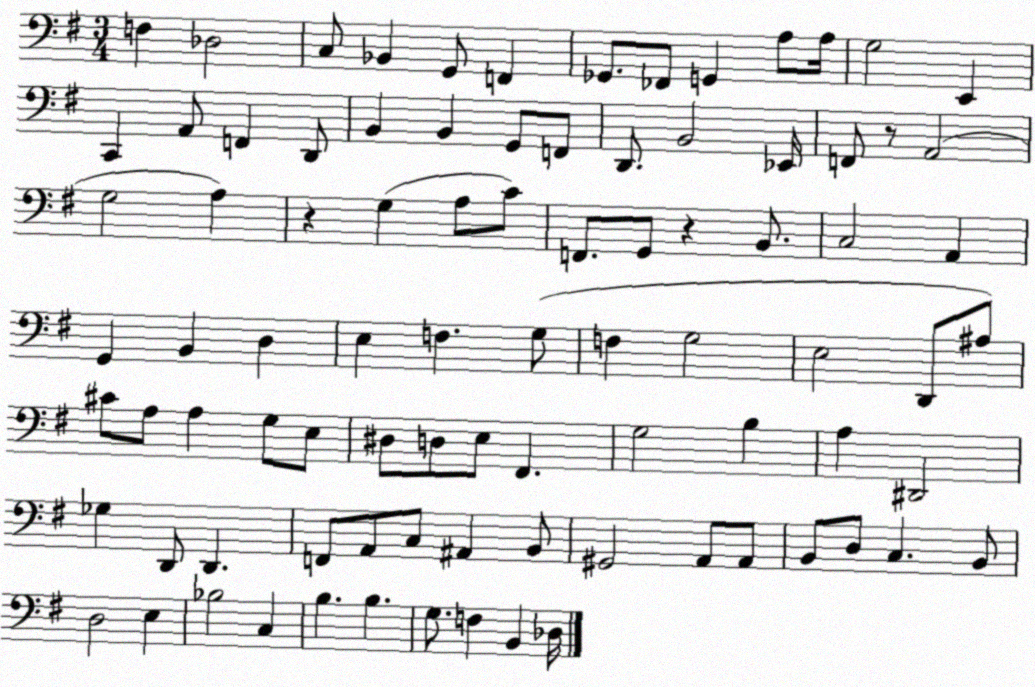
X:1
T:
M:3/4
L:1/8
K:G clef=bass
=F,2 _D,4 | C, _B,,2 G,, =F,,2 | _G,,3/2 _F,, =G,,2 A, A,/2 | G,4 E,,2 |
C,,2 A,, =F,,2 D,, | B,,2 B,,2 G,, =F,, | D,,3/2 B,,4 _E,,/2 | =F,, z (A,,4 |
G,4 A,2) | z2 (G,2 A, C) | =F,,3/2 G,, z2 B,,3/2 | C,4 A,,2 |
G,,2 B,,2 D,2 | E,2 =F,3 (G, | =F,2 G,4 | E,4 D,, ^A,) |
^C A, A,2 G, E, | ^D, =D, E, F,,3 | G,4 B,2 | A,2 ^D,,4 |
_G,2 D,, D,,3 | =F,, A,, C, ^A,,2 B,, | ^G,,4 A,, A,, | B,, D, C,3 B,, |
D,4 E,2 | _B,4 C,2 | B,3 B,3 | G,3/2 =F,2 B,,2 _D,/2 |]